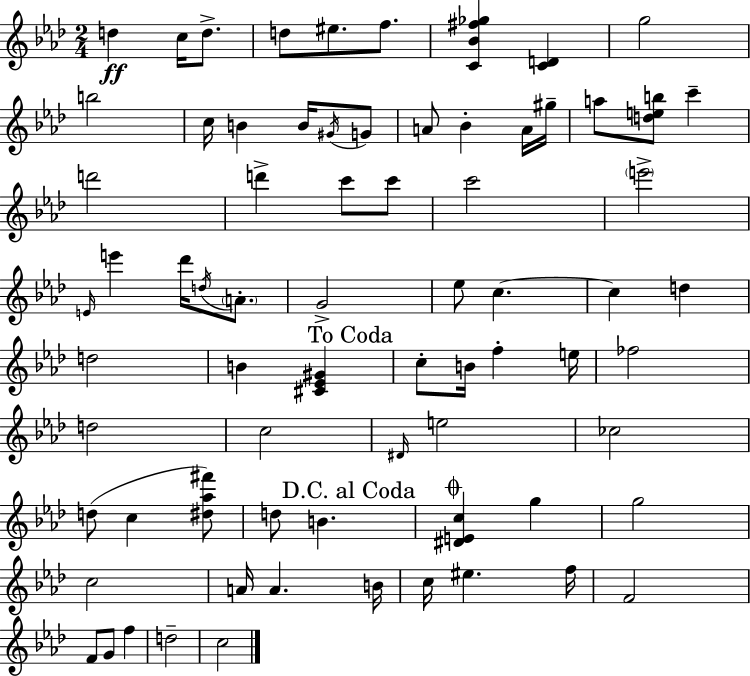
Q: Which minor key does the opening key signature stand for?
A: F minor